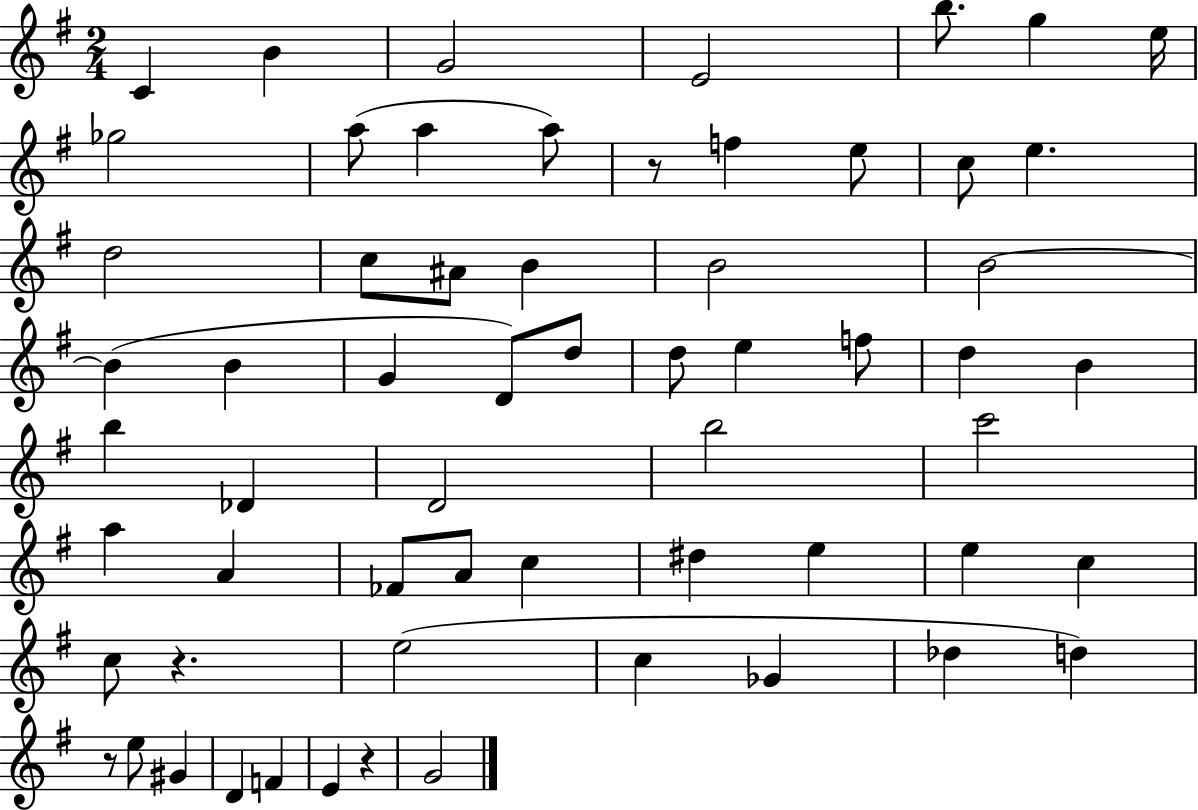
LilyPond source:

{
  \clef treble
  \numericTimeSignature
  \time 2/4
  \key g \major
  c'4 b'4 | g'2 | e'2 | b''8. g''4 e''16 | \break ges''2 | a''8( a''4 a''8) | r8 f''4 e''8 | c''8 e''4. | \break d''2 | c''8 ais'8 b'4 | b'2 | b'2~ | \break b'4( b'4 | g'4 d'8) d''8 | d''8 e''4 f''8 | d''4 b'4 | \break b''4 des'4 | d'2 | b''2 | c'''2 | \break a''4 a'4 | fes'8 a'8 c''4 | dis''4 e''4 | e''4 c''4 | \break c''8 r4. | e''2( | c''4 ges'4 | des''4 d''4) | \break r8 e''8 gis'4 | d'4 f'4 | e'4 r4 | g'2 | \break \bar "|."
}